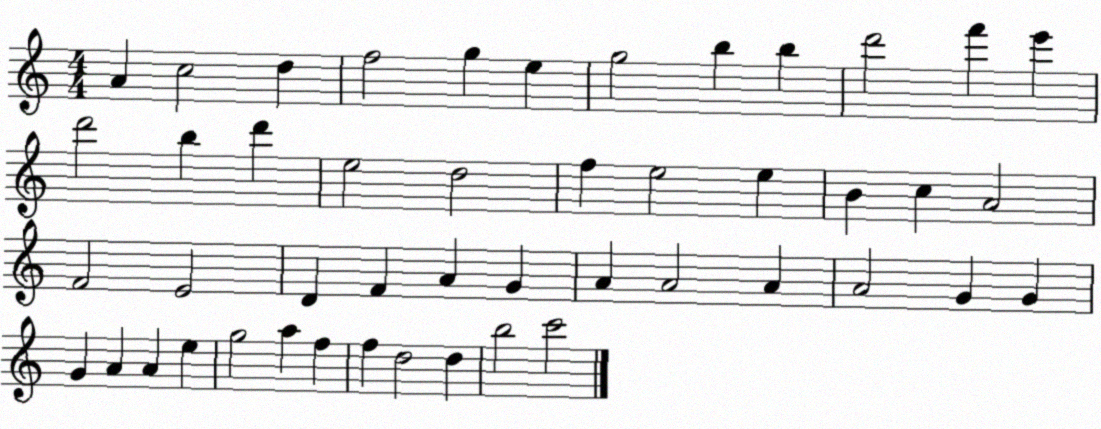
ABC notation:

X:1
T:
M:4/4
L:1/8
K:C
A2 c4 d2 | f4 g2 e2 | g4 b2 b2 | d'4 f'2 e'2 |
d'4 b2 d'2 | e4 d4 | f2 e4 e2 | B2 c2 A4 |
F4 E4 | D2 F2 A2 G2 | A2 A4 A2 | A4 G2 G2 |
G2 A2 A2 e2 | g4 a2 f2 | f2 d4 d2 | b4 c'4 |]